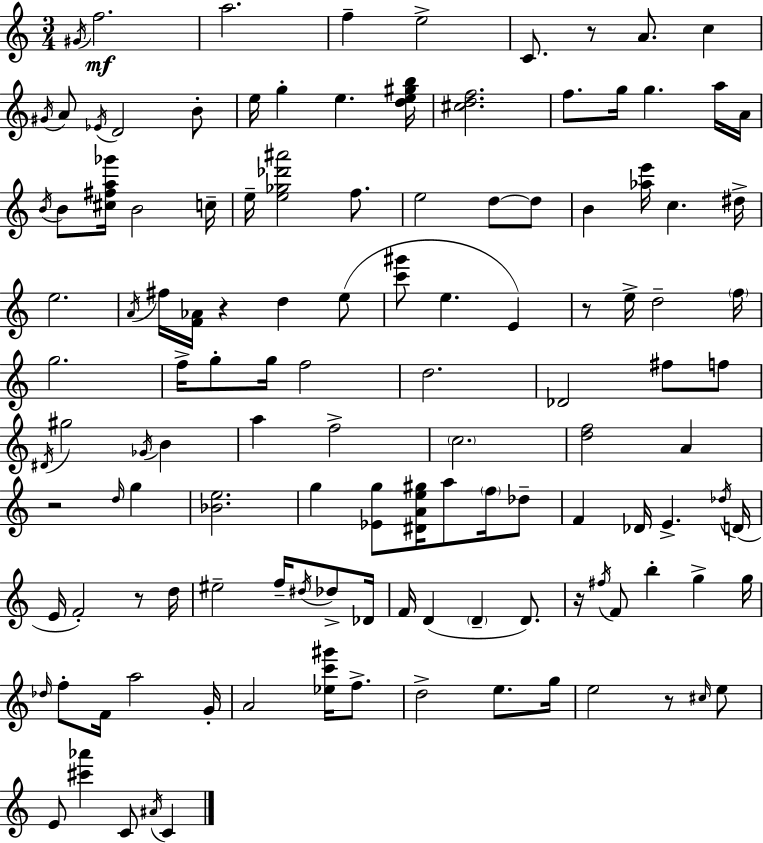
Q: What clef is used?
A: treble